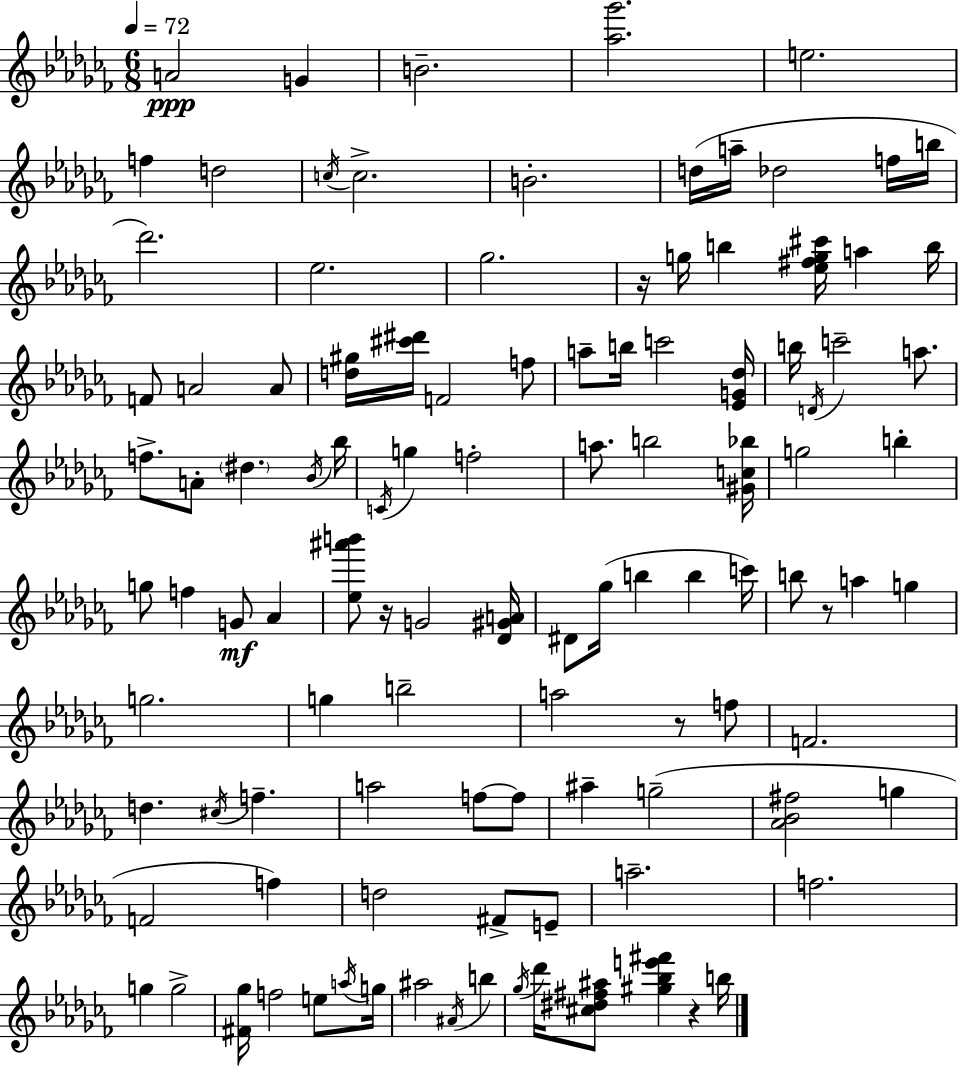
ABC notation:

X:1
T:
M:6/8
L:1/8
Q:1/4=72
K:Abm
!ppp!=A4 =G2 | !tenuto!=B6 | [ag']6 | =e6 |
=f2 =d4 | {/=c/2} !accent!=c6 | .=B6 | (=d/2 !tenuto!=a/2 _d4 =f/2 =b/2 |
d'6) | e6 | g6 | z/2 =g/2 =b2 [e^f=g^c']/2 =a2 =b/2 |
=F =A4 =A | [=d^g]/2 [^c'^d']/2 =F4 =f | !tenuto!=a =b/2 =c'4 [E=Gd]/2 | =b/2 {/=D/2} !tenuto!=c'4 =a3/2 |
!accent!=f3/2 .=A ^d3 {/B/2} b/2 | {/=C/2} =g2 .=f4 | =a3/2 =b4 [^G=c_b]/2 | =g4 .=b2 |
=g =f2 !mf!=G A2 | [e^a'=b'] z/2 =G4 [D^G=A]/2 | ^D (g/2 =b2 =b2 =c'/2) | =b z =a2 =g2 |
=g6 | =g2 !tenuto!=b4 | =a4 z =f | =F6 |
=d3 {/^c/2} !tenuto!=f3 | =a4 =f- =f | !tenuto!^a2 (!tenuto!=g4 | [AB^f]4 =g2 |
=F4 =f2) | =d4 !accent!^F !tenuto!=E | !tenuto!=a6 | =f6 |
=g2 !accent!=g4 | [^Fg]/2 =f4 =e {/=a/2} =g/2 | ^a4 {/^A/2} =b2 | {/g/2} d'/2 [^c^d^f^a] [^gb=e'^f']2 z2 =b/2 |]